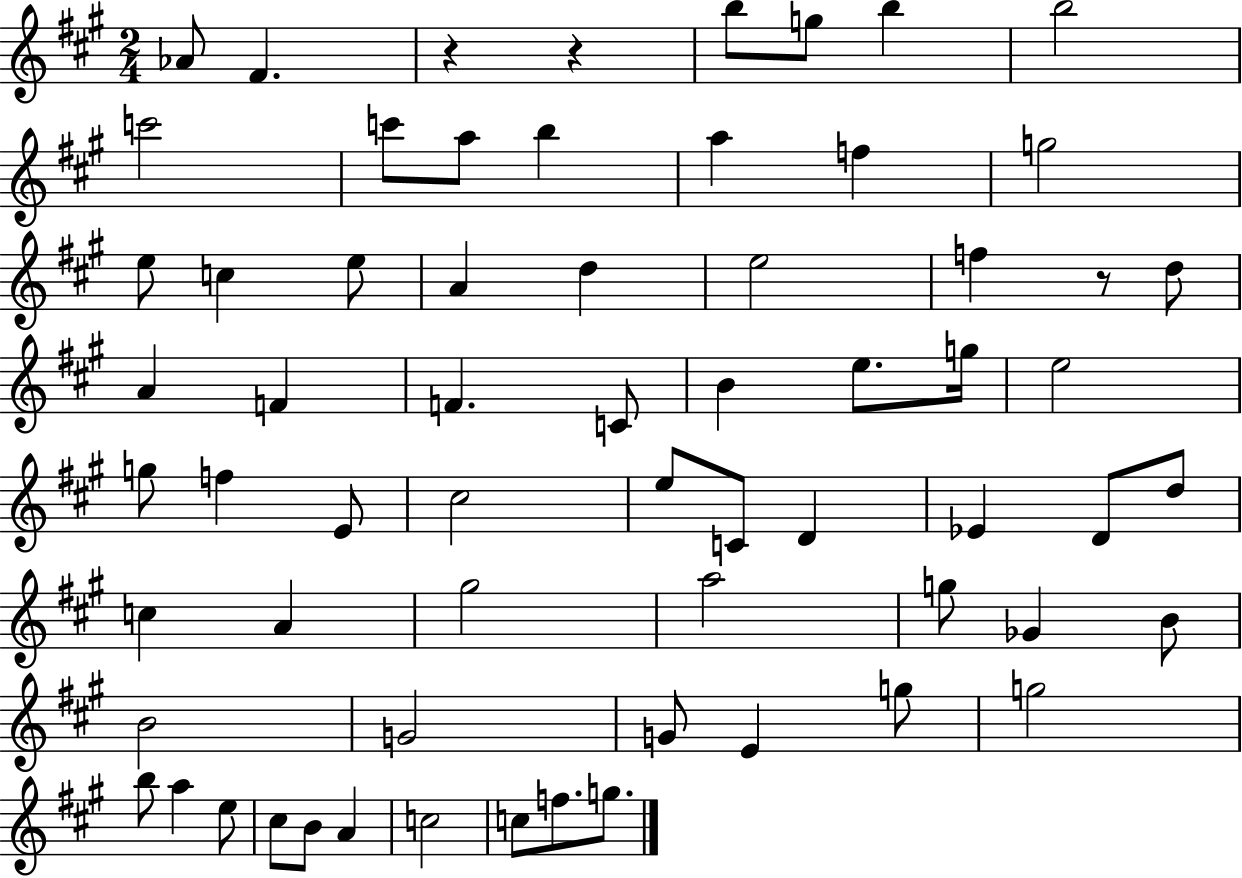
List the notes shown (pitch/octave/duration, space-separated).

Ab4/e F#4/q. R/q R/q B5/e G5/e B5/q B5/h C6/h C6/e A5/e B5/q A5/q F5/q G5/h E5/e C5/q E5/e A4/q D5/q E5/h F5/q R/e D5/e A4/q F4/q F4/q. C4/e B4/q E5/e. G5/s E5/h G5/e F5/q E4/e C#5/h E5/e C4/e D4/q Eb4/q D4/e D5/e C5/q A4/q G#5/h A5/h G5/e Gb4/q B4/e B4/h G4/h G4/e E4/q G5/e G5/h B5/e A5/q E5/e C#5/e B4/e A4/q C5/h C5/e F5/e. G5/e.